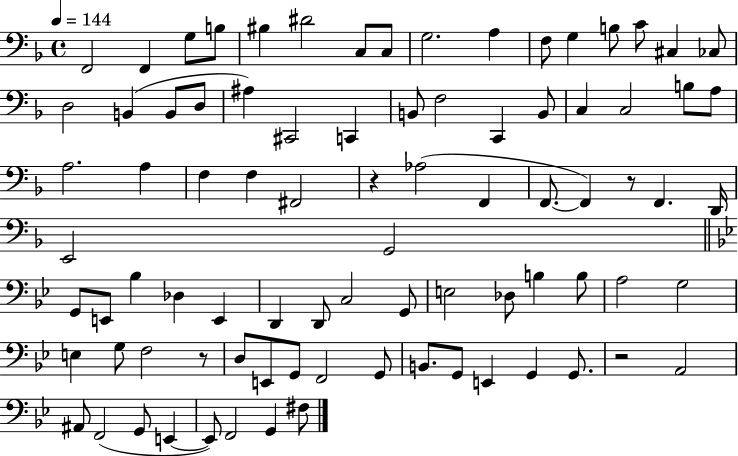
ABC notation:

X:1
T:
M:C
L:1/8
Q:1/4=144
K:F clef=bass
F,,4 F,,2 G, =B, | ^B,2 ^D4 C, C, | G,6 A,2 | F, G,2 =B, C ^C,2 _C, |
D,4 (=B,,2 =B,, D, | ^A,2) ^C,,4 =C,,2 | =B,, F,4 C,,2 =B,, | C,2 C,4 =B, A, |
A,6 A,2 | F,2 F,2 ^F,,4 | z2 (_A,4 F,,2 | F,,3/2- F,,2) z F,,3 D,,/2 |
E,,4 G,,4 ||
K:Bb clef=bass
G,, =E,, B,2 _D,2 =E,,2 | D,,2 D,, C,4 G,, | =E,4 _D, =B,2 =B, | A,4 G,4 |
=E,2 G, F,4 z | D, =E,, G,, F,,4 G,, | =B,,3/2 G,, =E,,2 G,,2 G,,3/2 | z4 A,,4 |
^A,, (F,,4 G,, =E,,2- | =E,,) F,,4 G,,2 ^F, |]